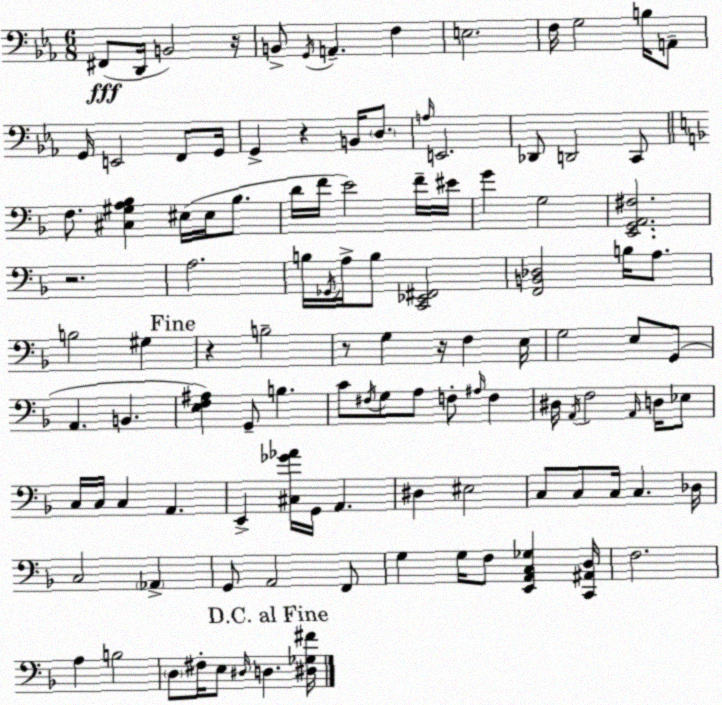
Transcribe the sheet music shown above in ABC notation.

X:1
T:
M:6/8
L:1/8
K:Eb clef=bass
(!fff!^F,, D,,/2 =B,,4) z/2 | !accent!=B,, {/G,,/2} !tenuto!=A,,3 F,2 | =E,6 | F,/2 G,4 =B,/2 !tenuto!=A,, |
G,,/2 =E,,4 F,, G,,/2 | !accent!G,,2 z2 =B,,/2 D,3/2 | {=A,/2} =E,,6 | _D,, =D,,4 C,, ||
K:F clef=bass
F,3/2 [^C,^G,A,B,]2 (^E,/2 ^E,/2 B,3/2 | D/2 F/2 E4) !tenuto!F/2 ^E/2 | G2 G,4 | [E,,G,,A,,^F,]6 |
z6 | A,6 | =B,/2 {/_G,,/2} !accent!A,/2 =B, [C,,_E,,^F,,]4 | [F,,=B,,_D,]4 =B,/2 A,3/2 |
=B,4 ^G,2 "^Fine"| z2 !tenuto!=B,4 | z G,2 z/2 F,2 E,/2 | G,4 E, (G,, |
A,,3 =B,,3 | [E,F,^A,]2) !tenuto!G,, =B,3 | C {/^F,/2} G, A, .=F, {^A,/2} =F,2 | ^D,/2 {/A,,/2} F,4 {A,,/2} =D,/2 _E, |
C,/2 C,/2 C,2 A,,3 | !accent!E,,2 [^C,_G_A]/2 =G,,/2 =A,,3 | ^D,2 ^E,4 | C, C, C,/2 C,3 _D,/2 |
C,4 !accent!_A,,2 | G,, A,,4 F,, | G,2 G,/2 F, [E,,A,,C,_G,]2 [C,,^A,,D,]/2 | F,6 |
A,2 =B,4 | D, .^F,/2 E, {^D,/2} =D,3 [^D,_G,^F]/2 "^D.C. al Fine"|]